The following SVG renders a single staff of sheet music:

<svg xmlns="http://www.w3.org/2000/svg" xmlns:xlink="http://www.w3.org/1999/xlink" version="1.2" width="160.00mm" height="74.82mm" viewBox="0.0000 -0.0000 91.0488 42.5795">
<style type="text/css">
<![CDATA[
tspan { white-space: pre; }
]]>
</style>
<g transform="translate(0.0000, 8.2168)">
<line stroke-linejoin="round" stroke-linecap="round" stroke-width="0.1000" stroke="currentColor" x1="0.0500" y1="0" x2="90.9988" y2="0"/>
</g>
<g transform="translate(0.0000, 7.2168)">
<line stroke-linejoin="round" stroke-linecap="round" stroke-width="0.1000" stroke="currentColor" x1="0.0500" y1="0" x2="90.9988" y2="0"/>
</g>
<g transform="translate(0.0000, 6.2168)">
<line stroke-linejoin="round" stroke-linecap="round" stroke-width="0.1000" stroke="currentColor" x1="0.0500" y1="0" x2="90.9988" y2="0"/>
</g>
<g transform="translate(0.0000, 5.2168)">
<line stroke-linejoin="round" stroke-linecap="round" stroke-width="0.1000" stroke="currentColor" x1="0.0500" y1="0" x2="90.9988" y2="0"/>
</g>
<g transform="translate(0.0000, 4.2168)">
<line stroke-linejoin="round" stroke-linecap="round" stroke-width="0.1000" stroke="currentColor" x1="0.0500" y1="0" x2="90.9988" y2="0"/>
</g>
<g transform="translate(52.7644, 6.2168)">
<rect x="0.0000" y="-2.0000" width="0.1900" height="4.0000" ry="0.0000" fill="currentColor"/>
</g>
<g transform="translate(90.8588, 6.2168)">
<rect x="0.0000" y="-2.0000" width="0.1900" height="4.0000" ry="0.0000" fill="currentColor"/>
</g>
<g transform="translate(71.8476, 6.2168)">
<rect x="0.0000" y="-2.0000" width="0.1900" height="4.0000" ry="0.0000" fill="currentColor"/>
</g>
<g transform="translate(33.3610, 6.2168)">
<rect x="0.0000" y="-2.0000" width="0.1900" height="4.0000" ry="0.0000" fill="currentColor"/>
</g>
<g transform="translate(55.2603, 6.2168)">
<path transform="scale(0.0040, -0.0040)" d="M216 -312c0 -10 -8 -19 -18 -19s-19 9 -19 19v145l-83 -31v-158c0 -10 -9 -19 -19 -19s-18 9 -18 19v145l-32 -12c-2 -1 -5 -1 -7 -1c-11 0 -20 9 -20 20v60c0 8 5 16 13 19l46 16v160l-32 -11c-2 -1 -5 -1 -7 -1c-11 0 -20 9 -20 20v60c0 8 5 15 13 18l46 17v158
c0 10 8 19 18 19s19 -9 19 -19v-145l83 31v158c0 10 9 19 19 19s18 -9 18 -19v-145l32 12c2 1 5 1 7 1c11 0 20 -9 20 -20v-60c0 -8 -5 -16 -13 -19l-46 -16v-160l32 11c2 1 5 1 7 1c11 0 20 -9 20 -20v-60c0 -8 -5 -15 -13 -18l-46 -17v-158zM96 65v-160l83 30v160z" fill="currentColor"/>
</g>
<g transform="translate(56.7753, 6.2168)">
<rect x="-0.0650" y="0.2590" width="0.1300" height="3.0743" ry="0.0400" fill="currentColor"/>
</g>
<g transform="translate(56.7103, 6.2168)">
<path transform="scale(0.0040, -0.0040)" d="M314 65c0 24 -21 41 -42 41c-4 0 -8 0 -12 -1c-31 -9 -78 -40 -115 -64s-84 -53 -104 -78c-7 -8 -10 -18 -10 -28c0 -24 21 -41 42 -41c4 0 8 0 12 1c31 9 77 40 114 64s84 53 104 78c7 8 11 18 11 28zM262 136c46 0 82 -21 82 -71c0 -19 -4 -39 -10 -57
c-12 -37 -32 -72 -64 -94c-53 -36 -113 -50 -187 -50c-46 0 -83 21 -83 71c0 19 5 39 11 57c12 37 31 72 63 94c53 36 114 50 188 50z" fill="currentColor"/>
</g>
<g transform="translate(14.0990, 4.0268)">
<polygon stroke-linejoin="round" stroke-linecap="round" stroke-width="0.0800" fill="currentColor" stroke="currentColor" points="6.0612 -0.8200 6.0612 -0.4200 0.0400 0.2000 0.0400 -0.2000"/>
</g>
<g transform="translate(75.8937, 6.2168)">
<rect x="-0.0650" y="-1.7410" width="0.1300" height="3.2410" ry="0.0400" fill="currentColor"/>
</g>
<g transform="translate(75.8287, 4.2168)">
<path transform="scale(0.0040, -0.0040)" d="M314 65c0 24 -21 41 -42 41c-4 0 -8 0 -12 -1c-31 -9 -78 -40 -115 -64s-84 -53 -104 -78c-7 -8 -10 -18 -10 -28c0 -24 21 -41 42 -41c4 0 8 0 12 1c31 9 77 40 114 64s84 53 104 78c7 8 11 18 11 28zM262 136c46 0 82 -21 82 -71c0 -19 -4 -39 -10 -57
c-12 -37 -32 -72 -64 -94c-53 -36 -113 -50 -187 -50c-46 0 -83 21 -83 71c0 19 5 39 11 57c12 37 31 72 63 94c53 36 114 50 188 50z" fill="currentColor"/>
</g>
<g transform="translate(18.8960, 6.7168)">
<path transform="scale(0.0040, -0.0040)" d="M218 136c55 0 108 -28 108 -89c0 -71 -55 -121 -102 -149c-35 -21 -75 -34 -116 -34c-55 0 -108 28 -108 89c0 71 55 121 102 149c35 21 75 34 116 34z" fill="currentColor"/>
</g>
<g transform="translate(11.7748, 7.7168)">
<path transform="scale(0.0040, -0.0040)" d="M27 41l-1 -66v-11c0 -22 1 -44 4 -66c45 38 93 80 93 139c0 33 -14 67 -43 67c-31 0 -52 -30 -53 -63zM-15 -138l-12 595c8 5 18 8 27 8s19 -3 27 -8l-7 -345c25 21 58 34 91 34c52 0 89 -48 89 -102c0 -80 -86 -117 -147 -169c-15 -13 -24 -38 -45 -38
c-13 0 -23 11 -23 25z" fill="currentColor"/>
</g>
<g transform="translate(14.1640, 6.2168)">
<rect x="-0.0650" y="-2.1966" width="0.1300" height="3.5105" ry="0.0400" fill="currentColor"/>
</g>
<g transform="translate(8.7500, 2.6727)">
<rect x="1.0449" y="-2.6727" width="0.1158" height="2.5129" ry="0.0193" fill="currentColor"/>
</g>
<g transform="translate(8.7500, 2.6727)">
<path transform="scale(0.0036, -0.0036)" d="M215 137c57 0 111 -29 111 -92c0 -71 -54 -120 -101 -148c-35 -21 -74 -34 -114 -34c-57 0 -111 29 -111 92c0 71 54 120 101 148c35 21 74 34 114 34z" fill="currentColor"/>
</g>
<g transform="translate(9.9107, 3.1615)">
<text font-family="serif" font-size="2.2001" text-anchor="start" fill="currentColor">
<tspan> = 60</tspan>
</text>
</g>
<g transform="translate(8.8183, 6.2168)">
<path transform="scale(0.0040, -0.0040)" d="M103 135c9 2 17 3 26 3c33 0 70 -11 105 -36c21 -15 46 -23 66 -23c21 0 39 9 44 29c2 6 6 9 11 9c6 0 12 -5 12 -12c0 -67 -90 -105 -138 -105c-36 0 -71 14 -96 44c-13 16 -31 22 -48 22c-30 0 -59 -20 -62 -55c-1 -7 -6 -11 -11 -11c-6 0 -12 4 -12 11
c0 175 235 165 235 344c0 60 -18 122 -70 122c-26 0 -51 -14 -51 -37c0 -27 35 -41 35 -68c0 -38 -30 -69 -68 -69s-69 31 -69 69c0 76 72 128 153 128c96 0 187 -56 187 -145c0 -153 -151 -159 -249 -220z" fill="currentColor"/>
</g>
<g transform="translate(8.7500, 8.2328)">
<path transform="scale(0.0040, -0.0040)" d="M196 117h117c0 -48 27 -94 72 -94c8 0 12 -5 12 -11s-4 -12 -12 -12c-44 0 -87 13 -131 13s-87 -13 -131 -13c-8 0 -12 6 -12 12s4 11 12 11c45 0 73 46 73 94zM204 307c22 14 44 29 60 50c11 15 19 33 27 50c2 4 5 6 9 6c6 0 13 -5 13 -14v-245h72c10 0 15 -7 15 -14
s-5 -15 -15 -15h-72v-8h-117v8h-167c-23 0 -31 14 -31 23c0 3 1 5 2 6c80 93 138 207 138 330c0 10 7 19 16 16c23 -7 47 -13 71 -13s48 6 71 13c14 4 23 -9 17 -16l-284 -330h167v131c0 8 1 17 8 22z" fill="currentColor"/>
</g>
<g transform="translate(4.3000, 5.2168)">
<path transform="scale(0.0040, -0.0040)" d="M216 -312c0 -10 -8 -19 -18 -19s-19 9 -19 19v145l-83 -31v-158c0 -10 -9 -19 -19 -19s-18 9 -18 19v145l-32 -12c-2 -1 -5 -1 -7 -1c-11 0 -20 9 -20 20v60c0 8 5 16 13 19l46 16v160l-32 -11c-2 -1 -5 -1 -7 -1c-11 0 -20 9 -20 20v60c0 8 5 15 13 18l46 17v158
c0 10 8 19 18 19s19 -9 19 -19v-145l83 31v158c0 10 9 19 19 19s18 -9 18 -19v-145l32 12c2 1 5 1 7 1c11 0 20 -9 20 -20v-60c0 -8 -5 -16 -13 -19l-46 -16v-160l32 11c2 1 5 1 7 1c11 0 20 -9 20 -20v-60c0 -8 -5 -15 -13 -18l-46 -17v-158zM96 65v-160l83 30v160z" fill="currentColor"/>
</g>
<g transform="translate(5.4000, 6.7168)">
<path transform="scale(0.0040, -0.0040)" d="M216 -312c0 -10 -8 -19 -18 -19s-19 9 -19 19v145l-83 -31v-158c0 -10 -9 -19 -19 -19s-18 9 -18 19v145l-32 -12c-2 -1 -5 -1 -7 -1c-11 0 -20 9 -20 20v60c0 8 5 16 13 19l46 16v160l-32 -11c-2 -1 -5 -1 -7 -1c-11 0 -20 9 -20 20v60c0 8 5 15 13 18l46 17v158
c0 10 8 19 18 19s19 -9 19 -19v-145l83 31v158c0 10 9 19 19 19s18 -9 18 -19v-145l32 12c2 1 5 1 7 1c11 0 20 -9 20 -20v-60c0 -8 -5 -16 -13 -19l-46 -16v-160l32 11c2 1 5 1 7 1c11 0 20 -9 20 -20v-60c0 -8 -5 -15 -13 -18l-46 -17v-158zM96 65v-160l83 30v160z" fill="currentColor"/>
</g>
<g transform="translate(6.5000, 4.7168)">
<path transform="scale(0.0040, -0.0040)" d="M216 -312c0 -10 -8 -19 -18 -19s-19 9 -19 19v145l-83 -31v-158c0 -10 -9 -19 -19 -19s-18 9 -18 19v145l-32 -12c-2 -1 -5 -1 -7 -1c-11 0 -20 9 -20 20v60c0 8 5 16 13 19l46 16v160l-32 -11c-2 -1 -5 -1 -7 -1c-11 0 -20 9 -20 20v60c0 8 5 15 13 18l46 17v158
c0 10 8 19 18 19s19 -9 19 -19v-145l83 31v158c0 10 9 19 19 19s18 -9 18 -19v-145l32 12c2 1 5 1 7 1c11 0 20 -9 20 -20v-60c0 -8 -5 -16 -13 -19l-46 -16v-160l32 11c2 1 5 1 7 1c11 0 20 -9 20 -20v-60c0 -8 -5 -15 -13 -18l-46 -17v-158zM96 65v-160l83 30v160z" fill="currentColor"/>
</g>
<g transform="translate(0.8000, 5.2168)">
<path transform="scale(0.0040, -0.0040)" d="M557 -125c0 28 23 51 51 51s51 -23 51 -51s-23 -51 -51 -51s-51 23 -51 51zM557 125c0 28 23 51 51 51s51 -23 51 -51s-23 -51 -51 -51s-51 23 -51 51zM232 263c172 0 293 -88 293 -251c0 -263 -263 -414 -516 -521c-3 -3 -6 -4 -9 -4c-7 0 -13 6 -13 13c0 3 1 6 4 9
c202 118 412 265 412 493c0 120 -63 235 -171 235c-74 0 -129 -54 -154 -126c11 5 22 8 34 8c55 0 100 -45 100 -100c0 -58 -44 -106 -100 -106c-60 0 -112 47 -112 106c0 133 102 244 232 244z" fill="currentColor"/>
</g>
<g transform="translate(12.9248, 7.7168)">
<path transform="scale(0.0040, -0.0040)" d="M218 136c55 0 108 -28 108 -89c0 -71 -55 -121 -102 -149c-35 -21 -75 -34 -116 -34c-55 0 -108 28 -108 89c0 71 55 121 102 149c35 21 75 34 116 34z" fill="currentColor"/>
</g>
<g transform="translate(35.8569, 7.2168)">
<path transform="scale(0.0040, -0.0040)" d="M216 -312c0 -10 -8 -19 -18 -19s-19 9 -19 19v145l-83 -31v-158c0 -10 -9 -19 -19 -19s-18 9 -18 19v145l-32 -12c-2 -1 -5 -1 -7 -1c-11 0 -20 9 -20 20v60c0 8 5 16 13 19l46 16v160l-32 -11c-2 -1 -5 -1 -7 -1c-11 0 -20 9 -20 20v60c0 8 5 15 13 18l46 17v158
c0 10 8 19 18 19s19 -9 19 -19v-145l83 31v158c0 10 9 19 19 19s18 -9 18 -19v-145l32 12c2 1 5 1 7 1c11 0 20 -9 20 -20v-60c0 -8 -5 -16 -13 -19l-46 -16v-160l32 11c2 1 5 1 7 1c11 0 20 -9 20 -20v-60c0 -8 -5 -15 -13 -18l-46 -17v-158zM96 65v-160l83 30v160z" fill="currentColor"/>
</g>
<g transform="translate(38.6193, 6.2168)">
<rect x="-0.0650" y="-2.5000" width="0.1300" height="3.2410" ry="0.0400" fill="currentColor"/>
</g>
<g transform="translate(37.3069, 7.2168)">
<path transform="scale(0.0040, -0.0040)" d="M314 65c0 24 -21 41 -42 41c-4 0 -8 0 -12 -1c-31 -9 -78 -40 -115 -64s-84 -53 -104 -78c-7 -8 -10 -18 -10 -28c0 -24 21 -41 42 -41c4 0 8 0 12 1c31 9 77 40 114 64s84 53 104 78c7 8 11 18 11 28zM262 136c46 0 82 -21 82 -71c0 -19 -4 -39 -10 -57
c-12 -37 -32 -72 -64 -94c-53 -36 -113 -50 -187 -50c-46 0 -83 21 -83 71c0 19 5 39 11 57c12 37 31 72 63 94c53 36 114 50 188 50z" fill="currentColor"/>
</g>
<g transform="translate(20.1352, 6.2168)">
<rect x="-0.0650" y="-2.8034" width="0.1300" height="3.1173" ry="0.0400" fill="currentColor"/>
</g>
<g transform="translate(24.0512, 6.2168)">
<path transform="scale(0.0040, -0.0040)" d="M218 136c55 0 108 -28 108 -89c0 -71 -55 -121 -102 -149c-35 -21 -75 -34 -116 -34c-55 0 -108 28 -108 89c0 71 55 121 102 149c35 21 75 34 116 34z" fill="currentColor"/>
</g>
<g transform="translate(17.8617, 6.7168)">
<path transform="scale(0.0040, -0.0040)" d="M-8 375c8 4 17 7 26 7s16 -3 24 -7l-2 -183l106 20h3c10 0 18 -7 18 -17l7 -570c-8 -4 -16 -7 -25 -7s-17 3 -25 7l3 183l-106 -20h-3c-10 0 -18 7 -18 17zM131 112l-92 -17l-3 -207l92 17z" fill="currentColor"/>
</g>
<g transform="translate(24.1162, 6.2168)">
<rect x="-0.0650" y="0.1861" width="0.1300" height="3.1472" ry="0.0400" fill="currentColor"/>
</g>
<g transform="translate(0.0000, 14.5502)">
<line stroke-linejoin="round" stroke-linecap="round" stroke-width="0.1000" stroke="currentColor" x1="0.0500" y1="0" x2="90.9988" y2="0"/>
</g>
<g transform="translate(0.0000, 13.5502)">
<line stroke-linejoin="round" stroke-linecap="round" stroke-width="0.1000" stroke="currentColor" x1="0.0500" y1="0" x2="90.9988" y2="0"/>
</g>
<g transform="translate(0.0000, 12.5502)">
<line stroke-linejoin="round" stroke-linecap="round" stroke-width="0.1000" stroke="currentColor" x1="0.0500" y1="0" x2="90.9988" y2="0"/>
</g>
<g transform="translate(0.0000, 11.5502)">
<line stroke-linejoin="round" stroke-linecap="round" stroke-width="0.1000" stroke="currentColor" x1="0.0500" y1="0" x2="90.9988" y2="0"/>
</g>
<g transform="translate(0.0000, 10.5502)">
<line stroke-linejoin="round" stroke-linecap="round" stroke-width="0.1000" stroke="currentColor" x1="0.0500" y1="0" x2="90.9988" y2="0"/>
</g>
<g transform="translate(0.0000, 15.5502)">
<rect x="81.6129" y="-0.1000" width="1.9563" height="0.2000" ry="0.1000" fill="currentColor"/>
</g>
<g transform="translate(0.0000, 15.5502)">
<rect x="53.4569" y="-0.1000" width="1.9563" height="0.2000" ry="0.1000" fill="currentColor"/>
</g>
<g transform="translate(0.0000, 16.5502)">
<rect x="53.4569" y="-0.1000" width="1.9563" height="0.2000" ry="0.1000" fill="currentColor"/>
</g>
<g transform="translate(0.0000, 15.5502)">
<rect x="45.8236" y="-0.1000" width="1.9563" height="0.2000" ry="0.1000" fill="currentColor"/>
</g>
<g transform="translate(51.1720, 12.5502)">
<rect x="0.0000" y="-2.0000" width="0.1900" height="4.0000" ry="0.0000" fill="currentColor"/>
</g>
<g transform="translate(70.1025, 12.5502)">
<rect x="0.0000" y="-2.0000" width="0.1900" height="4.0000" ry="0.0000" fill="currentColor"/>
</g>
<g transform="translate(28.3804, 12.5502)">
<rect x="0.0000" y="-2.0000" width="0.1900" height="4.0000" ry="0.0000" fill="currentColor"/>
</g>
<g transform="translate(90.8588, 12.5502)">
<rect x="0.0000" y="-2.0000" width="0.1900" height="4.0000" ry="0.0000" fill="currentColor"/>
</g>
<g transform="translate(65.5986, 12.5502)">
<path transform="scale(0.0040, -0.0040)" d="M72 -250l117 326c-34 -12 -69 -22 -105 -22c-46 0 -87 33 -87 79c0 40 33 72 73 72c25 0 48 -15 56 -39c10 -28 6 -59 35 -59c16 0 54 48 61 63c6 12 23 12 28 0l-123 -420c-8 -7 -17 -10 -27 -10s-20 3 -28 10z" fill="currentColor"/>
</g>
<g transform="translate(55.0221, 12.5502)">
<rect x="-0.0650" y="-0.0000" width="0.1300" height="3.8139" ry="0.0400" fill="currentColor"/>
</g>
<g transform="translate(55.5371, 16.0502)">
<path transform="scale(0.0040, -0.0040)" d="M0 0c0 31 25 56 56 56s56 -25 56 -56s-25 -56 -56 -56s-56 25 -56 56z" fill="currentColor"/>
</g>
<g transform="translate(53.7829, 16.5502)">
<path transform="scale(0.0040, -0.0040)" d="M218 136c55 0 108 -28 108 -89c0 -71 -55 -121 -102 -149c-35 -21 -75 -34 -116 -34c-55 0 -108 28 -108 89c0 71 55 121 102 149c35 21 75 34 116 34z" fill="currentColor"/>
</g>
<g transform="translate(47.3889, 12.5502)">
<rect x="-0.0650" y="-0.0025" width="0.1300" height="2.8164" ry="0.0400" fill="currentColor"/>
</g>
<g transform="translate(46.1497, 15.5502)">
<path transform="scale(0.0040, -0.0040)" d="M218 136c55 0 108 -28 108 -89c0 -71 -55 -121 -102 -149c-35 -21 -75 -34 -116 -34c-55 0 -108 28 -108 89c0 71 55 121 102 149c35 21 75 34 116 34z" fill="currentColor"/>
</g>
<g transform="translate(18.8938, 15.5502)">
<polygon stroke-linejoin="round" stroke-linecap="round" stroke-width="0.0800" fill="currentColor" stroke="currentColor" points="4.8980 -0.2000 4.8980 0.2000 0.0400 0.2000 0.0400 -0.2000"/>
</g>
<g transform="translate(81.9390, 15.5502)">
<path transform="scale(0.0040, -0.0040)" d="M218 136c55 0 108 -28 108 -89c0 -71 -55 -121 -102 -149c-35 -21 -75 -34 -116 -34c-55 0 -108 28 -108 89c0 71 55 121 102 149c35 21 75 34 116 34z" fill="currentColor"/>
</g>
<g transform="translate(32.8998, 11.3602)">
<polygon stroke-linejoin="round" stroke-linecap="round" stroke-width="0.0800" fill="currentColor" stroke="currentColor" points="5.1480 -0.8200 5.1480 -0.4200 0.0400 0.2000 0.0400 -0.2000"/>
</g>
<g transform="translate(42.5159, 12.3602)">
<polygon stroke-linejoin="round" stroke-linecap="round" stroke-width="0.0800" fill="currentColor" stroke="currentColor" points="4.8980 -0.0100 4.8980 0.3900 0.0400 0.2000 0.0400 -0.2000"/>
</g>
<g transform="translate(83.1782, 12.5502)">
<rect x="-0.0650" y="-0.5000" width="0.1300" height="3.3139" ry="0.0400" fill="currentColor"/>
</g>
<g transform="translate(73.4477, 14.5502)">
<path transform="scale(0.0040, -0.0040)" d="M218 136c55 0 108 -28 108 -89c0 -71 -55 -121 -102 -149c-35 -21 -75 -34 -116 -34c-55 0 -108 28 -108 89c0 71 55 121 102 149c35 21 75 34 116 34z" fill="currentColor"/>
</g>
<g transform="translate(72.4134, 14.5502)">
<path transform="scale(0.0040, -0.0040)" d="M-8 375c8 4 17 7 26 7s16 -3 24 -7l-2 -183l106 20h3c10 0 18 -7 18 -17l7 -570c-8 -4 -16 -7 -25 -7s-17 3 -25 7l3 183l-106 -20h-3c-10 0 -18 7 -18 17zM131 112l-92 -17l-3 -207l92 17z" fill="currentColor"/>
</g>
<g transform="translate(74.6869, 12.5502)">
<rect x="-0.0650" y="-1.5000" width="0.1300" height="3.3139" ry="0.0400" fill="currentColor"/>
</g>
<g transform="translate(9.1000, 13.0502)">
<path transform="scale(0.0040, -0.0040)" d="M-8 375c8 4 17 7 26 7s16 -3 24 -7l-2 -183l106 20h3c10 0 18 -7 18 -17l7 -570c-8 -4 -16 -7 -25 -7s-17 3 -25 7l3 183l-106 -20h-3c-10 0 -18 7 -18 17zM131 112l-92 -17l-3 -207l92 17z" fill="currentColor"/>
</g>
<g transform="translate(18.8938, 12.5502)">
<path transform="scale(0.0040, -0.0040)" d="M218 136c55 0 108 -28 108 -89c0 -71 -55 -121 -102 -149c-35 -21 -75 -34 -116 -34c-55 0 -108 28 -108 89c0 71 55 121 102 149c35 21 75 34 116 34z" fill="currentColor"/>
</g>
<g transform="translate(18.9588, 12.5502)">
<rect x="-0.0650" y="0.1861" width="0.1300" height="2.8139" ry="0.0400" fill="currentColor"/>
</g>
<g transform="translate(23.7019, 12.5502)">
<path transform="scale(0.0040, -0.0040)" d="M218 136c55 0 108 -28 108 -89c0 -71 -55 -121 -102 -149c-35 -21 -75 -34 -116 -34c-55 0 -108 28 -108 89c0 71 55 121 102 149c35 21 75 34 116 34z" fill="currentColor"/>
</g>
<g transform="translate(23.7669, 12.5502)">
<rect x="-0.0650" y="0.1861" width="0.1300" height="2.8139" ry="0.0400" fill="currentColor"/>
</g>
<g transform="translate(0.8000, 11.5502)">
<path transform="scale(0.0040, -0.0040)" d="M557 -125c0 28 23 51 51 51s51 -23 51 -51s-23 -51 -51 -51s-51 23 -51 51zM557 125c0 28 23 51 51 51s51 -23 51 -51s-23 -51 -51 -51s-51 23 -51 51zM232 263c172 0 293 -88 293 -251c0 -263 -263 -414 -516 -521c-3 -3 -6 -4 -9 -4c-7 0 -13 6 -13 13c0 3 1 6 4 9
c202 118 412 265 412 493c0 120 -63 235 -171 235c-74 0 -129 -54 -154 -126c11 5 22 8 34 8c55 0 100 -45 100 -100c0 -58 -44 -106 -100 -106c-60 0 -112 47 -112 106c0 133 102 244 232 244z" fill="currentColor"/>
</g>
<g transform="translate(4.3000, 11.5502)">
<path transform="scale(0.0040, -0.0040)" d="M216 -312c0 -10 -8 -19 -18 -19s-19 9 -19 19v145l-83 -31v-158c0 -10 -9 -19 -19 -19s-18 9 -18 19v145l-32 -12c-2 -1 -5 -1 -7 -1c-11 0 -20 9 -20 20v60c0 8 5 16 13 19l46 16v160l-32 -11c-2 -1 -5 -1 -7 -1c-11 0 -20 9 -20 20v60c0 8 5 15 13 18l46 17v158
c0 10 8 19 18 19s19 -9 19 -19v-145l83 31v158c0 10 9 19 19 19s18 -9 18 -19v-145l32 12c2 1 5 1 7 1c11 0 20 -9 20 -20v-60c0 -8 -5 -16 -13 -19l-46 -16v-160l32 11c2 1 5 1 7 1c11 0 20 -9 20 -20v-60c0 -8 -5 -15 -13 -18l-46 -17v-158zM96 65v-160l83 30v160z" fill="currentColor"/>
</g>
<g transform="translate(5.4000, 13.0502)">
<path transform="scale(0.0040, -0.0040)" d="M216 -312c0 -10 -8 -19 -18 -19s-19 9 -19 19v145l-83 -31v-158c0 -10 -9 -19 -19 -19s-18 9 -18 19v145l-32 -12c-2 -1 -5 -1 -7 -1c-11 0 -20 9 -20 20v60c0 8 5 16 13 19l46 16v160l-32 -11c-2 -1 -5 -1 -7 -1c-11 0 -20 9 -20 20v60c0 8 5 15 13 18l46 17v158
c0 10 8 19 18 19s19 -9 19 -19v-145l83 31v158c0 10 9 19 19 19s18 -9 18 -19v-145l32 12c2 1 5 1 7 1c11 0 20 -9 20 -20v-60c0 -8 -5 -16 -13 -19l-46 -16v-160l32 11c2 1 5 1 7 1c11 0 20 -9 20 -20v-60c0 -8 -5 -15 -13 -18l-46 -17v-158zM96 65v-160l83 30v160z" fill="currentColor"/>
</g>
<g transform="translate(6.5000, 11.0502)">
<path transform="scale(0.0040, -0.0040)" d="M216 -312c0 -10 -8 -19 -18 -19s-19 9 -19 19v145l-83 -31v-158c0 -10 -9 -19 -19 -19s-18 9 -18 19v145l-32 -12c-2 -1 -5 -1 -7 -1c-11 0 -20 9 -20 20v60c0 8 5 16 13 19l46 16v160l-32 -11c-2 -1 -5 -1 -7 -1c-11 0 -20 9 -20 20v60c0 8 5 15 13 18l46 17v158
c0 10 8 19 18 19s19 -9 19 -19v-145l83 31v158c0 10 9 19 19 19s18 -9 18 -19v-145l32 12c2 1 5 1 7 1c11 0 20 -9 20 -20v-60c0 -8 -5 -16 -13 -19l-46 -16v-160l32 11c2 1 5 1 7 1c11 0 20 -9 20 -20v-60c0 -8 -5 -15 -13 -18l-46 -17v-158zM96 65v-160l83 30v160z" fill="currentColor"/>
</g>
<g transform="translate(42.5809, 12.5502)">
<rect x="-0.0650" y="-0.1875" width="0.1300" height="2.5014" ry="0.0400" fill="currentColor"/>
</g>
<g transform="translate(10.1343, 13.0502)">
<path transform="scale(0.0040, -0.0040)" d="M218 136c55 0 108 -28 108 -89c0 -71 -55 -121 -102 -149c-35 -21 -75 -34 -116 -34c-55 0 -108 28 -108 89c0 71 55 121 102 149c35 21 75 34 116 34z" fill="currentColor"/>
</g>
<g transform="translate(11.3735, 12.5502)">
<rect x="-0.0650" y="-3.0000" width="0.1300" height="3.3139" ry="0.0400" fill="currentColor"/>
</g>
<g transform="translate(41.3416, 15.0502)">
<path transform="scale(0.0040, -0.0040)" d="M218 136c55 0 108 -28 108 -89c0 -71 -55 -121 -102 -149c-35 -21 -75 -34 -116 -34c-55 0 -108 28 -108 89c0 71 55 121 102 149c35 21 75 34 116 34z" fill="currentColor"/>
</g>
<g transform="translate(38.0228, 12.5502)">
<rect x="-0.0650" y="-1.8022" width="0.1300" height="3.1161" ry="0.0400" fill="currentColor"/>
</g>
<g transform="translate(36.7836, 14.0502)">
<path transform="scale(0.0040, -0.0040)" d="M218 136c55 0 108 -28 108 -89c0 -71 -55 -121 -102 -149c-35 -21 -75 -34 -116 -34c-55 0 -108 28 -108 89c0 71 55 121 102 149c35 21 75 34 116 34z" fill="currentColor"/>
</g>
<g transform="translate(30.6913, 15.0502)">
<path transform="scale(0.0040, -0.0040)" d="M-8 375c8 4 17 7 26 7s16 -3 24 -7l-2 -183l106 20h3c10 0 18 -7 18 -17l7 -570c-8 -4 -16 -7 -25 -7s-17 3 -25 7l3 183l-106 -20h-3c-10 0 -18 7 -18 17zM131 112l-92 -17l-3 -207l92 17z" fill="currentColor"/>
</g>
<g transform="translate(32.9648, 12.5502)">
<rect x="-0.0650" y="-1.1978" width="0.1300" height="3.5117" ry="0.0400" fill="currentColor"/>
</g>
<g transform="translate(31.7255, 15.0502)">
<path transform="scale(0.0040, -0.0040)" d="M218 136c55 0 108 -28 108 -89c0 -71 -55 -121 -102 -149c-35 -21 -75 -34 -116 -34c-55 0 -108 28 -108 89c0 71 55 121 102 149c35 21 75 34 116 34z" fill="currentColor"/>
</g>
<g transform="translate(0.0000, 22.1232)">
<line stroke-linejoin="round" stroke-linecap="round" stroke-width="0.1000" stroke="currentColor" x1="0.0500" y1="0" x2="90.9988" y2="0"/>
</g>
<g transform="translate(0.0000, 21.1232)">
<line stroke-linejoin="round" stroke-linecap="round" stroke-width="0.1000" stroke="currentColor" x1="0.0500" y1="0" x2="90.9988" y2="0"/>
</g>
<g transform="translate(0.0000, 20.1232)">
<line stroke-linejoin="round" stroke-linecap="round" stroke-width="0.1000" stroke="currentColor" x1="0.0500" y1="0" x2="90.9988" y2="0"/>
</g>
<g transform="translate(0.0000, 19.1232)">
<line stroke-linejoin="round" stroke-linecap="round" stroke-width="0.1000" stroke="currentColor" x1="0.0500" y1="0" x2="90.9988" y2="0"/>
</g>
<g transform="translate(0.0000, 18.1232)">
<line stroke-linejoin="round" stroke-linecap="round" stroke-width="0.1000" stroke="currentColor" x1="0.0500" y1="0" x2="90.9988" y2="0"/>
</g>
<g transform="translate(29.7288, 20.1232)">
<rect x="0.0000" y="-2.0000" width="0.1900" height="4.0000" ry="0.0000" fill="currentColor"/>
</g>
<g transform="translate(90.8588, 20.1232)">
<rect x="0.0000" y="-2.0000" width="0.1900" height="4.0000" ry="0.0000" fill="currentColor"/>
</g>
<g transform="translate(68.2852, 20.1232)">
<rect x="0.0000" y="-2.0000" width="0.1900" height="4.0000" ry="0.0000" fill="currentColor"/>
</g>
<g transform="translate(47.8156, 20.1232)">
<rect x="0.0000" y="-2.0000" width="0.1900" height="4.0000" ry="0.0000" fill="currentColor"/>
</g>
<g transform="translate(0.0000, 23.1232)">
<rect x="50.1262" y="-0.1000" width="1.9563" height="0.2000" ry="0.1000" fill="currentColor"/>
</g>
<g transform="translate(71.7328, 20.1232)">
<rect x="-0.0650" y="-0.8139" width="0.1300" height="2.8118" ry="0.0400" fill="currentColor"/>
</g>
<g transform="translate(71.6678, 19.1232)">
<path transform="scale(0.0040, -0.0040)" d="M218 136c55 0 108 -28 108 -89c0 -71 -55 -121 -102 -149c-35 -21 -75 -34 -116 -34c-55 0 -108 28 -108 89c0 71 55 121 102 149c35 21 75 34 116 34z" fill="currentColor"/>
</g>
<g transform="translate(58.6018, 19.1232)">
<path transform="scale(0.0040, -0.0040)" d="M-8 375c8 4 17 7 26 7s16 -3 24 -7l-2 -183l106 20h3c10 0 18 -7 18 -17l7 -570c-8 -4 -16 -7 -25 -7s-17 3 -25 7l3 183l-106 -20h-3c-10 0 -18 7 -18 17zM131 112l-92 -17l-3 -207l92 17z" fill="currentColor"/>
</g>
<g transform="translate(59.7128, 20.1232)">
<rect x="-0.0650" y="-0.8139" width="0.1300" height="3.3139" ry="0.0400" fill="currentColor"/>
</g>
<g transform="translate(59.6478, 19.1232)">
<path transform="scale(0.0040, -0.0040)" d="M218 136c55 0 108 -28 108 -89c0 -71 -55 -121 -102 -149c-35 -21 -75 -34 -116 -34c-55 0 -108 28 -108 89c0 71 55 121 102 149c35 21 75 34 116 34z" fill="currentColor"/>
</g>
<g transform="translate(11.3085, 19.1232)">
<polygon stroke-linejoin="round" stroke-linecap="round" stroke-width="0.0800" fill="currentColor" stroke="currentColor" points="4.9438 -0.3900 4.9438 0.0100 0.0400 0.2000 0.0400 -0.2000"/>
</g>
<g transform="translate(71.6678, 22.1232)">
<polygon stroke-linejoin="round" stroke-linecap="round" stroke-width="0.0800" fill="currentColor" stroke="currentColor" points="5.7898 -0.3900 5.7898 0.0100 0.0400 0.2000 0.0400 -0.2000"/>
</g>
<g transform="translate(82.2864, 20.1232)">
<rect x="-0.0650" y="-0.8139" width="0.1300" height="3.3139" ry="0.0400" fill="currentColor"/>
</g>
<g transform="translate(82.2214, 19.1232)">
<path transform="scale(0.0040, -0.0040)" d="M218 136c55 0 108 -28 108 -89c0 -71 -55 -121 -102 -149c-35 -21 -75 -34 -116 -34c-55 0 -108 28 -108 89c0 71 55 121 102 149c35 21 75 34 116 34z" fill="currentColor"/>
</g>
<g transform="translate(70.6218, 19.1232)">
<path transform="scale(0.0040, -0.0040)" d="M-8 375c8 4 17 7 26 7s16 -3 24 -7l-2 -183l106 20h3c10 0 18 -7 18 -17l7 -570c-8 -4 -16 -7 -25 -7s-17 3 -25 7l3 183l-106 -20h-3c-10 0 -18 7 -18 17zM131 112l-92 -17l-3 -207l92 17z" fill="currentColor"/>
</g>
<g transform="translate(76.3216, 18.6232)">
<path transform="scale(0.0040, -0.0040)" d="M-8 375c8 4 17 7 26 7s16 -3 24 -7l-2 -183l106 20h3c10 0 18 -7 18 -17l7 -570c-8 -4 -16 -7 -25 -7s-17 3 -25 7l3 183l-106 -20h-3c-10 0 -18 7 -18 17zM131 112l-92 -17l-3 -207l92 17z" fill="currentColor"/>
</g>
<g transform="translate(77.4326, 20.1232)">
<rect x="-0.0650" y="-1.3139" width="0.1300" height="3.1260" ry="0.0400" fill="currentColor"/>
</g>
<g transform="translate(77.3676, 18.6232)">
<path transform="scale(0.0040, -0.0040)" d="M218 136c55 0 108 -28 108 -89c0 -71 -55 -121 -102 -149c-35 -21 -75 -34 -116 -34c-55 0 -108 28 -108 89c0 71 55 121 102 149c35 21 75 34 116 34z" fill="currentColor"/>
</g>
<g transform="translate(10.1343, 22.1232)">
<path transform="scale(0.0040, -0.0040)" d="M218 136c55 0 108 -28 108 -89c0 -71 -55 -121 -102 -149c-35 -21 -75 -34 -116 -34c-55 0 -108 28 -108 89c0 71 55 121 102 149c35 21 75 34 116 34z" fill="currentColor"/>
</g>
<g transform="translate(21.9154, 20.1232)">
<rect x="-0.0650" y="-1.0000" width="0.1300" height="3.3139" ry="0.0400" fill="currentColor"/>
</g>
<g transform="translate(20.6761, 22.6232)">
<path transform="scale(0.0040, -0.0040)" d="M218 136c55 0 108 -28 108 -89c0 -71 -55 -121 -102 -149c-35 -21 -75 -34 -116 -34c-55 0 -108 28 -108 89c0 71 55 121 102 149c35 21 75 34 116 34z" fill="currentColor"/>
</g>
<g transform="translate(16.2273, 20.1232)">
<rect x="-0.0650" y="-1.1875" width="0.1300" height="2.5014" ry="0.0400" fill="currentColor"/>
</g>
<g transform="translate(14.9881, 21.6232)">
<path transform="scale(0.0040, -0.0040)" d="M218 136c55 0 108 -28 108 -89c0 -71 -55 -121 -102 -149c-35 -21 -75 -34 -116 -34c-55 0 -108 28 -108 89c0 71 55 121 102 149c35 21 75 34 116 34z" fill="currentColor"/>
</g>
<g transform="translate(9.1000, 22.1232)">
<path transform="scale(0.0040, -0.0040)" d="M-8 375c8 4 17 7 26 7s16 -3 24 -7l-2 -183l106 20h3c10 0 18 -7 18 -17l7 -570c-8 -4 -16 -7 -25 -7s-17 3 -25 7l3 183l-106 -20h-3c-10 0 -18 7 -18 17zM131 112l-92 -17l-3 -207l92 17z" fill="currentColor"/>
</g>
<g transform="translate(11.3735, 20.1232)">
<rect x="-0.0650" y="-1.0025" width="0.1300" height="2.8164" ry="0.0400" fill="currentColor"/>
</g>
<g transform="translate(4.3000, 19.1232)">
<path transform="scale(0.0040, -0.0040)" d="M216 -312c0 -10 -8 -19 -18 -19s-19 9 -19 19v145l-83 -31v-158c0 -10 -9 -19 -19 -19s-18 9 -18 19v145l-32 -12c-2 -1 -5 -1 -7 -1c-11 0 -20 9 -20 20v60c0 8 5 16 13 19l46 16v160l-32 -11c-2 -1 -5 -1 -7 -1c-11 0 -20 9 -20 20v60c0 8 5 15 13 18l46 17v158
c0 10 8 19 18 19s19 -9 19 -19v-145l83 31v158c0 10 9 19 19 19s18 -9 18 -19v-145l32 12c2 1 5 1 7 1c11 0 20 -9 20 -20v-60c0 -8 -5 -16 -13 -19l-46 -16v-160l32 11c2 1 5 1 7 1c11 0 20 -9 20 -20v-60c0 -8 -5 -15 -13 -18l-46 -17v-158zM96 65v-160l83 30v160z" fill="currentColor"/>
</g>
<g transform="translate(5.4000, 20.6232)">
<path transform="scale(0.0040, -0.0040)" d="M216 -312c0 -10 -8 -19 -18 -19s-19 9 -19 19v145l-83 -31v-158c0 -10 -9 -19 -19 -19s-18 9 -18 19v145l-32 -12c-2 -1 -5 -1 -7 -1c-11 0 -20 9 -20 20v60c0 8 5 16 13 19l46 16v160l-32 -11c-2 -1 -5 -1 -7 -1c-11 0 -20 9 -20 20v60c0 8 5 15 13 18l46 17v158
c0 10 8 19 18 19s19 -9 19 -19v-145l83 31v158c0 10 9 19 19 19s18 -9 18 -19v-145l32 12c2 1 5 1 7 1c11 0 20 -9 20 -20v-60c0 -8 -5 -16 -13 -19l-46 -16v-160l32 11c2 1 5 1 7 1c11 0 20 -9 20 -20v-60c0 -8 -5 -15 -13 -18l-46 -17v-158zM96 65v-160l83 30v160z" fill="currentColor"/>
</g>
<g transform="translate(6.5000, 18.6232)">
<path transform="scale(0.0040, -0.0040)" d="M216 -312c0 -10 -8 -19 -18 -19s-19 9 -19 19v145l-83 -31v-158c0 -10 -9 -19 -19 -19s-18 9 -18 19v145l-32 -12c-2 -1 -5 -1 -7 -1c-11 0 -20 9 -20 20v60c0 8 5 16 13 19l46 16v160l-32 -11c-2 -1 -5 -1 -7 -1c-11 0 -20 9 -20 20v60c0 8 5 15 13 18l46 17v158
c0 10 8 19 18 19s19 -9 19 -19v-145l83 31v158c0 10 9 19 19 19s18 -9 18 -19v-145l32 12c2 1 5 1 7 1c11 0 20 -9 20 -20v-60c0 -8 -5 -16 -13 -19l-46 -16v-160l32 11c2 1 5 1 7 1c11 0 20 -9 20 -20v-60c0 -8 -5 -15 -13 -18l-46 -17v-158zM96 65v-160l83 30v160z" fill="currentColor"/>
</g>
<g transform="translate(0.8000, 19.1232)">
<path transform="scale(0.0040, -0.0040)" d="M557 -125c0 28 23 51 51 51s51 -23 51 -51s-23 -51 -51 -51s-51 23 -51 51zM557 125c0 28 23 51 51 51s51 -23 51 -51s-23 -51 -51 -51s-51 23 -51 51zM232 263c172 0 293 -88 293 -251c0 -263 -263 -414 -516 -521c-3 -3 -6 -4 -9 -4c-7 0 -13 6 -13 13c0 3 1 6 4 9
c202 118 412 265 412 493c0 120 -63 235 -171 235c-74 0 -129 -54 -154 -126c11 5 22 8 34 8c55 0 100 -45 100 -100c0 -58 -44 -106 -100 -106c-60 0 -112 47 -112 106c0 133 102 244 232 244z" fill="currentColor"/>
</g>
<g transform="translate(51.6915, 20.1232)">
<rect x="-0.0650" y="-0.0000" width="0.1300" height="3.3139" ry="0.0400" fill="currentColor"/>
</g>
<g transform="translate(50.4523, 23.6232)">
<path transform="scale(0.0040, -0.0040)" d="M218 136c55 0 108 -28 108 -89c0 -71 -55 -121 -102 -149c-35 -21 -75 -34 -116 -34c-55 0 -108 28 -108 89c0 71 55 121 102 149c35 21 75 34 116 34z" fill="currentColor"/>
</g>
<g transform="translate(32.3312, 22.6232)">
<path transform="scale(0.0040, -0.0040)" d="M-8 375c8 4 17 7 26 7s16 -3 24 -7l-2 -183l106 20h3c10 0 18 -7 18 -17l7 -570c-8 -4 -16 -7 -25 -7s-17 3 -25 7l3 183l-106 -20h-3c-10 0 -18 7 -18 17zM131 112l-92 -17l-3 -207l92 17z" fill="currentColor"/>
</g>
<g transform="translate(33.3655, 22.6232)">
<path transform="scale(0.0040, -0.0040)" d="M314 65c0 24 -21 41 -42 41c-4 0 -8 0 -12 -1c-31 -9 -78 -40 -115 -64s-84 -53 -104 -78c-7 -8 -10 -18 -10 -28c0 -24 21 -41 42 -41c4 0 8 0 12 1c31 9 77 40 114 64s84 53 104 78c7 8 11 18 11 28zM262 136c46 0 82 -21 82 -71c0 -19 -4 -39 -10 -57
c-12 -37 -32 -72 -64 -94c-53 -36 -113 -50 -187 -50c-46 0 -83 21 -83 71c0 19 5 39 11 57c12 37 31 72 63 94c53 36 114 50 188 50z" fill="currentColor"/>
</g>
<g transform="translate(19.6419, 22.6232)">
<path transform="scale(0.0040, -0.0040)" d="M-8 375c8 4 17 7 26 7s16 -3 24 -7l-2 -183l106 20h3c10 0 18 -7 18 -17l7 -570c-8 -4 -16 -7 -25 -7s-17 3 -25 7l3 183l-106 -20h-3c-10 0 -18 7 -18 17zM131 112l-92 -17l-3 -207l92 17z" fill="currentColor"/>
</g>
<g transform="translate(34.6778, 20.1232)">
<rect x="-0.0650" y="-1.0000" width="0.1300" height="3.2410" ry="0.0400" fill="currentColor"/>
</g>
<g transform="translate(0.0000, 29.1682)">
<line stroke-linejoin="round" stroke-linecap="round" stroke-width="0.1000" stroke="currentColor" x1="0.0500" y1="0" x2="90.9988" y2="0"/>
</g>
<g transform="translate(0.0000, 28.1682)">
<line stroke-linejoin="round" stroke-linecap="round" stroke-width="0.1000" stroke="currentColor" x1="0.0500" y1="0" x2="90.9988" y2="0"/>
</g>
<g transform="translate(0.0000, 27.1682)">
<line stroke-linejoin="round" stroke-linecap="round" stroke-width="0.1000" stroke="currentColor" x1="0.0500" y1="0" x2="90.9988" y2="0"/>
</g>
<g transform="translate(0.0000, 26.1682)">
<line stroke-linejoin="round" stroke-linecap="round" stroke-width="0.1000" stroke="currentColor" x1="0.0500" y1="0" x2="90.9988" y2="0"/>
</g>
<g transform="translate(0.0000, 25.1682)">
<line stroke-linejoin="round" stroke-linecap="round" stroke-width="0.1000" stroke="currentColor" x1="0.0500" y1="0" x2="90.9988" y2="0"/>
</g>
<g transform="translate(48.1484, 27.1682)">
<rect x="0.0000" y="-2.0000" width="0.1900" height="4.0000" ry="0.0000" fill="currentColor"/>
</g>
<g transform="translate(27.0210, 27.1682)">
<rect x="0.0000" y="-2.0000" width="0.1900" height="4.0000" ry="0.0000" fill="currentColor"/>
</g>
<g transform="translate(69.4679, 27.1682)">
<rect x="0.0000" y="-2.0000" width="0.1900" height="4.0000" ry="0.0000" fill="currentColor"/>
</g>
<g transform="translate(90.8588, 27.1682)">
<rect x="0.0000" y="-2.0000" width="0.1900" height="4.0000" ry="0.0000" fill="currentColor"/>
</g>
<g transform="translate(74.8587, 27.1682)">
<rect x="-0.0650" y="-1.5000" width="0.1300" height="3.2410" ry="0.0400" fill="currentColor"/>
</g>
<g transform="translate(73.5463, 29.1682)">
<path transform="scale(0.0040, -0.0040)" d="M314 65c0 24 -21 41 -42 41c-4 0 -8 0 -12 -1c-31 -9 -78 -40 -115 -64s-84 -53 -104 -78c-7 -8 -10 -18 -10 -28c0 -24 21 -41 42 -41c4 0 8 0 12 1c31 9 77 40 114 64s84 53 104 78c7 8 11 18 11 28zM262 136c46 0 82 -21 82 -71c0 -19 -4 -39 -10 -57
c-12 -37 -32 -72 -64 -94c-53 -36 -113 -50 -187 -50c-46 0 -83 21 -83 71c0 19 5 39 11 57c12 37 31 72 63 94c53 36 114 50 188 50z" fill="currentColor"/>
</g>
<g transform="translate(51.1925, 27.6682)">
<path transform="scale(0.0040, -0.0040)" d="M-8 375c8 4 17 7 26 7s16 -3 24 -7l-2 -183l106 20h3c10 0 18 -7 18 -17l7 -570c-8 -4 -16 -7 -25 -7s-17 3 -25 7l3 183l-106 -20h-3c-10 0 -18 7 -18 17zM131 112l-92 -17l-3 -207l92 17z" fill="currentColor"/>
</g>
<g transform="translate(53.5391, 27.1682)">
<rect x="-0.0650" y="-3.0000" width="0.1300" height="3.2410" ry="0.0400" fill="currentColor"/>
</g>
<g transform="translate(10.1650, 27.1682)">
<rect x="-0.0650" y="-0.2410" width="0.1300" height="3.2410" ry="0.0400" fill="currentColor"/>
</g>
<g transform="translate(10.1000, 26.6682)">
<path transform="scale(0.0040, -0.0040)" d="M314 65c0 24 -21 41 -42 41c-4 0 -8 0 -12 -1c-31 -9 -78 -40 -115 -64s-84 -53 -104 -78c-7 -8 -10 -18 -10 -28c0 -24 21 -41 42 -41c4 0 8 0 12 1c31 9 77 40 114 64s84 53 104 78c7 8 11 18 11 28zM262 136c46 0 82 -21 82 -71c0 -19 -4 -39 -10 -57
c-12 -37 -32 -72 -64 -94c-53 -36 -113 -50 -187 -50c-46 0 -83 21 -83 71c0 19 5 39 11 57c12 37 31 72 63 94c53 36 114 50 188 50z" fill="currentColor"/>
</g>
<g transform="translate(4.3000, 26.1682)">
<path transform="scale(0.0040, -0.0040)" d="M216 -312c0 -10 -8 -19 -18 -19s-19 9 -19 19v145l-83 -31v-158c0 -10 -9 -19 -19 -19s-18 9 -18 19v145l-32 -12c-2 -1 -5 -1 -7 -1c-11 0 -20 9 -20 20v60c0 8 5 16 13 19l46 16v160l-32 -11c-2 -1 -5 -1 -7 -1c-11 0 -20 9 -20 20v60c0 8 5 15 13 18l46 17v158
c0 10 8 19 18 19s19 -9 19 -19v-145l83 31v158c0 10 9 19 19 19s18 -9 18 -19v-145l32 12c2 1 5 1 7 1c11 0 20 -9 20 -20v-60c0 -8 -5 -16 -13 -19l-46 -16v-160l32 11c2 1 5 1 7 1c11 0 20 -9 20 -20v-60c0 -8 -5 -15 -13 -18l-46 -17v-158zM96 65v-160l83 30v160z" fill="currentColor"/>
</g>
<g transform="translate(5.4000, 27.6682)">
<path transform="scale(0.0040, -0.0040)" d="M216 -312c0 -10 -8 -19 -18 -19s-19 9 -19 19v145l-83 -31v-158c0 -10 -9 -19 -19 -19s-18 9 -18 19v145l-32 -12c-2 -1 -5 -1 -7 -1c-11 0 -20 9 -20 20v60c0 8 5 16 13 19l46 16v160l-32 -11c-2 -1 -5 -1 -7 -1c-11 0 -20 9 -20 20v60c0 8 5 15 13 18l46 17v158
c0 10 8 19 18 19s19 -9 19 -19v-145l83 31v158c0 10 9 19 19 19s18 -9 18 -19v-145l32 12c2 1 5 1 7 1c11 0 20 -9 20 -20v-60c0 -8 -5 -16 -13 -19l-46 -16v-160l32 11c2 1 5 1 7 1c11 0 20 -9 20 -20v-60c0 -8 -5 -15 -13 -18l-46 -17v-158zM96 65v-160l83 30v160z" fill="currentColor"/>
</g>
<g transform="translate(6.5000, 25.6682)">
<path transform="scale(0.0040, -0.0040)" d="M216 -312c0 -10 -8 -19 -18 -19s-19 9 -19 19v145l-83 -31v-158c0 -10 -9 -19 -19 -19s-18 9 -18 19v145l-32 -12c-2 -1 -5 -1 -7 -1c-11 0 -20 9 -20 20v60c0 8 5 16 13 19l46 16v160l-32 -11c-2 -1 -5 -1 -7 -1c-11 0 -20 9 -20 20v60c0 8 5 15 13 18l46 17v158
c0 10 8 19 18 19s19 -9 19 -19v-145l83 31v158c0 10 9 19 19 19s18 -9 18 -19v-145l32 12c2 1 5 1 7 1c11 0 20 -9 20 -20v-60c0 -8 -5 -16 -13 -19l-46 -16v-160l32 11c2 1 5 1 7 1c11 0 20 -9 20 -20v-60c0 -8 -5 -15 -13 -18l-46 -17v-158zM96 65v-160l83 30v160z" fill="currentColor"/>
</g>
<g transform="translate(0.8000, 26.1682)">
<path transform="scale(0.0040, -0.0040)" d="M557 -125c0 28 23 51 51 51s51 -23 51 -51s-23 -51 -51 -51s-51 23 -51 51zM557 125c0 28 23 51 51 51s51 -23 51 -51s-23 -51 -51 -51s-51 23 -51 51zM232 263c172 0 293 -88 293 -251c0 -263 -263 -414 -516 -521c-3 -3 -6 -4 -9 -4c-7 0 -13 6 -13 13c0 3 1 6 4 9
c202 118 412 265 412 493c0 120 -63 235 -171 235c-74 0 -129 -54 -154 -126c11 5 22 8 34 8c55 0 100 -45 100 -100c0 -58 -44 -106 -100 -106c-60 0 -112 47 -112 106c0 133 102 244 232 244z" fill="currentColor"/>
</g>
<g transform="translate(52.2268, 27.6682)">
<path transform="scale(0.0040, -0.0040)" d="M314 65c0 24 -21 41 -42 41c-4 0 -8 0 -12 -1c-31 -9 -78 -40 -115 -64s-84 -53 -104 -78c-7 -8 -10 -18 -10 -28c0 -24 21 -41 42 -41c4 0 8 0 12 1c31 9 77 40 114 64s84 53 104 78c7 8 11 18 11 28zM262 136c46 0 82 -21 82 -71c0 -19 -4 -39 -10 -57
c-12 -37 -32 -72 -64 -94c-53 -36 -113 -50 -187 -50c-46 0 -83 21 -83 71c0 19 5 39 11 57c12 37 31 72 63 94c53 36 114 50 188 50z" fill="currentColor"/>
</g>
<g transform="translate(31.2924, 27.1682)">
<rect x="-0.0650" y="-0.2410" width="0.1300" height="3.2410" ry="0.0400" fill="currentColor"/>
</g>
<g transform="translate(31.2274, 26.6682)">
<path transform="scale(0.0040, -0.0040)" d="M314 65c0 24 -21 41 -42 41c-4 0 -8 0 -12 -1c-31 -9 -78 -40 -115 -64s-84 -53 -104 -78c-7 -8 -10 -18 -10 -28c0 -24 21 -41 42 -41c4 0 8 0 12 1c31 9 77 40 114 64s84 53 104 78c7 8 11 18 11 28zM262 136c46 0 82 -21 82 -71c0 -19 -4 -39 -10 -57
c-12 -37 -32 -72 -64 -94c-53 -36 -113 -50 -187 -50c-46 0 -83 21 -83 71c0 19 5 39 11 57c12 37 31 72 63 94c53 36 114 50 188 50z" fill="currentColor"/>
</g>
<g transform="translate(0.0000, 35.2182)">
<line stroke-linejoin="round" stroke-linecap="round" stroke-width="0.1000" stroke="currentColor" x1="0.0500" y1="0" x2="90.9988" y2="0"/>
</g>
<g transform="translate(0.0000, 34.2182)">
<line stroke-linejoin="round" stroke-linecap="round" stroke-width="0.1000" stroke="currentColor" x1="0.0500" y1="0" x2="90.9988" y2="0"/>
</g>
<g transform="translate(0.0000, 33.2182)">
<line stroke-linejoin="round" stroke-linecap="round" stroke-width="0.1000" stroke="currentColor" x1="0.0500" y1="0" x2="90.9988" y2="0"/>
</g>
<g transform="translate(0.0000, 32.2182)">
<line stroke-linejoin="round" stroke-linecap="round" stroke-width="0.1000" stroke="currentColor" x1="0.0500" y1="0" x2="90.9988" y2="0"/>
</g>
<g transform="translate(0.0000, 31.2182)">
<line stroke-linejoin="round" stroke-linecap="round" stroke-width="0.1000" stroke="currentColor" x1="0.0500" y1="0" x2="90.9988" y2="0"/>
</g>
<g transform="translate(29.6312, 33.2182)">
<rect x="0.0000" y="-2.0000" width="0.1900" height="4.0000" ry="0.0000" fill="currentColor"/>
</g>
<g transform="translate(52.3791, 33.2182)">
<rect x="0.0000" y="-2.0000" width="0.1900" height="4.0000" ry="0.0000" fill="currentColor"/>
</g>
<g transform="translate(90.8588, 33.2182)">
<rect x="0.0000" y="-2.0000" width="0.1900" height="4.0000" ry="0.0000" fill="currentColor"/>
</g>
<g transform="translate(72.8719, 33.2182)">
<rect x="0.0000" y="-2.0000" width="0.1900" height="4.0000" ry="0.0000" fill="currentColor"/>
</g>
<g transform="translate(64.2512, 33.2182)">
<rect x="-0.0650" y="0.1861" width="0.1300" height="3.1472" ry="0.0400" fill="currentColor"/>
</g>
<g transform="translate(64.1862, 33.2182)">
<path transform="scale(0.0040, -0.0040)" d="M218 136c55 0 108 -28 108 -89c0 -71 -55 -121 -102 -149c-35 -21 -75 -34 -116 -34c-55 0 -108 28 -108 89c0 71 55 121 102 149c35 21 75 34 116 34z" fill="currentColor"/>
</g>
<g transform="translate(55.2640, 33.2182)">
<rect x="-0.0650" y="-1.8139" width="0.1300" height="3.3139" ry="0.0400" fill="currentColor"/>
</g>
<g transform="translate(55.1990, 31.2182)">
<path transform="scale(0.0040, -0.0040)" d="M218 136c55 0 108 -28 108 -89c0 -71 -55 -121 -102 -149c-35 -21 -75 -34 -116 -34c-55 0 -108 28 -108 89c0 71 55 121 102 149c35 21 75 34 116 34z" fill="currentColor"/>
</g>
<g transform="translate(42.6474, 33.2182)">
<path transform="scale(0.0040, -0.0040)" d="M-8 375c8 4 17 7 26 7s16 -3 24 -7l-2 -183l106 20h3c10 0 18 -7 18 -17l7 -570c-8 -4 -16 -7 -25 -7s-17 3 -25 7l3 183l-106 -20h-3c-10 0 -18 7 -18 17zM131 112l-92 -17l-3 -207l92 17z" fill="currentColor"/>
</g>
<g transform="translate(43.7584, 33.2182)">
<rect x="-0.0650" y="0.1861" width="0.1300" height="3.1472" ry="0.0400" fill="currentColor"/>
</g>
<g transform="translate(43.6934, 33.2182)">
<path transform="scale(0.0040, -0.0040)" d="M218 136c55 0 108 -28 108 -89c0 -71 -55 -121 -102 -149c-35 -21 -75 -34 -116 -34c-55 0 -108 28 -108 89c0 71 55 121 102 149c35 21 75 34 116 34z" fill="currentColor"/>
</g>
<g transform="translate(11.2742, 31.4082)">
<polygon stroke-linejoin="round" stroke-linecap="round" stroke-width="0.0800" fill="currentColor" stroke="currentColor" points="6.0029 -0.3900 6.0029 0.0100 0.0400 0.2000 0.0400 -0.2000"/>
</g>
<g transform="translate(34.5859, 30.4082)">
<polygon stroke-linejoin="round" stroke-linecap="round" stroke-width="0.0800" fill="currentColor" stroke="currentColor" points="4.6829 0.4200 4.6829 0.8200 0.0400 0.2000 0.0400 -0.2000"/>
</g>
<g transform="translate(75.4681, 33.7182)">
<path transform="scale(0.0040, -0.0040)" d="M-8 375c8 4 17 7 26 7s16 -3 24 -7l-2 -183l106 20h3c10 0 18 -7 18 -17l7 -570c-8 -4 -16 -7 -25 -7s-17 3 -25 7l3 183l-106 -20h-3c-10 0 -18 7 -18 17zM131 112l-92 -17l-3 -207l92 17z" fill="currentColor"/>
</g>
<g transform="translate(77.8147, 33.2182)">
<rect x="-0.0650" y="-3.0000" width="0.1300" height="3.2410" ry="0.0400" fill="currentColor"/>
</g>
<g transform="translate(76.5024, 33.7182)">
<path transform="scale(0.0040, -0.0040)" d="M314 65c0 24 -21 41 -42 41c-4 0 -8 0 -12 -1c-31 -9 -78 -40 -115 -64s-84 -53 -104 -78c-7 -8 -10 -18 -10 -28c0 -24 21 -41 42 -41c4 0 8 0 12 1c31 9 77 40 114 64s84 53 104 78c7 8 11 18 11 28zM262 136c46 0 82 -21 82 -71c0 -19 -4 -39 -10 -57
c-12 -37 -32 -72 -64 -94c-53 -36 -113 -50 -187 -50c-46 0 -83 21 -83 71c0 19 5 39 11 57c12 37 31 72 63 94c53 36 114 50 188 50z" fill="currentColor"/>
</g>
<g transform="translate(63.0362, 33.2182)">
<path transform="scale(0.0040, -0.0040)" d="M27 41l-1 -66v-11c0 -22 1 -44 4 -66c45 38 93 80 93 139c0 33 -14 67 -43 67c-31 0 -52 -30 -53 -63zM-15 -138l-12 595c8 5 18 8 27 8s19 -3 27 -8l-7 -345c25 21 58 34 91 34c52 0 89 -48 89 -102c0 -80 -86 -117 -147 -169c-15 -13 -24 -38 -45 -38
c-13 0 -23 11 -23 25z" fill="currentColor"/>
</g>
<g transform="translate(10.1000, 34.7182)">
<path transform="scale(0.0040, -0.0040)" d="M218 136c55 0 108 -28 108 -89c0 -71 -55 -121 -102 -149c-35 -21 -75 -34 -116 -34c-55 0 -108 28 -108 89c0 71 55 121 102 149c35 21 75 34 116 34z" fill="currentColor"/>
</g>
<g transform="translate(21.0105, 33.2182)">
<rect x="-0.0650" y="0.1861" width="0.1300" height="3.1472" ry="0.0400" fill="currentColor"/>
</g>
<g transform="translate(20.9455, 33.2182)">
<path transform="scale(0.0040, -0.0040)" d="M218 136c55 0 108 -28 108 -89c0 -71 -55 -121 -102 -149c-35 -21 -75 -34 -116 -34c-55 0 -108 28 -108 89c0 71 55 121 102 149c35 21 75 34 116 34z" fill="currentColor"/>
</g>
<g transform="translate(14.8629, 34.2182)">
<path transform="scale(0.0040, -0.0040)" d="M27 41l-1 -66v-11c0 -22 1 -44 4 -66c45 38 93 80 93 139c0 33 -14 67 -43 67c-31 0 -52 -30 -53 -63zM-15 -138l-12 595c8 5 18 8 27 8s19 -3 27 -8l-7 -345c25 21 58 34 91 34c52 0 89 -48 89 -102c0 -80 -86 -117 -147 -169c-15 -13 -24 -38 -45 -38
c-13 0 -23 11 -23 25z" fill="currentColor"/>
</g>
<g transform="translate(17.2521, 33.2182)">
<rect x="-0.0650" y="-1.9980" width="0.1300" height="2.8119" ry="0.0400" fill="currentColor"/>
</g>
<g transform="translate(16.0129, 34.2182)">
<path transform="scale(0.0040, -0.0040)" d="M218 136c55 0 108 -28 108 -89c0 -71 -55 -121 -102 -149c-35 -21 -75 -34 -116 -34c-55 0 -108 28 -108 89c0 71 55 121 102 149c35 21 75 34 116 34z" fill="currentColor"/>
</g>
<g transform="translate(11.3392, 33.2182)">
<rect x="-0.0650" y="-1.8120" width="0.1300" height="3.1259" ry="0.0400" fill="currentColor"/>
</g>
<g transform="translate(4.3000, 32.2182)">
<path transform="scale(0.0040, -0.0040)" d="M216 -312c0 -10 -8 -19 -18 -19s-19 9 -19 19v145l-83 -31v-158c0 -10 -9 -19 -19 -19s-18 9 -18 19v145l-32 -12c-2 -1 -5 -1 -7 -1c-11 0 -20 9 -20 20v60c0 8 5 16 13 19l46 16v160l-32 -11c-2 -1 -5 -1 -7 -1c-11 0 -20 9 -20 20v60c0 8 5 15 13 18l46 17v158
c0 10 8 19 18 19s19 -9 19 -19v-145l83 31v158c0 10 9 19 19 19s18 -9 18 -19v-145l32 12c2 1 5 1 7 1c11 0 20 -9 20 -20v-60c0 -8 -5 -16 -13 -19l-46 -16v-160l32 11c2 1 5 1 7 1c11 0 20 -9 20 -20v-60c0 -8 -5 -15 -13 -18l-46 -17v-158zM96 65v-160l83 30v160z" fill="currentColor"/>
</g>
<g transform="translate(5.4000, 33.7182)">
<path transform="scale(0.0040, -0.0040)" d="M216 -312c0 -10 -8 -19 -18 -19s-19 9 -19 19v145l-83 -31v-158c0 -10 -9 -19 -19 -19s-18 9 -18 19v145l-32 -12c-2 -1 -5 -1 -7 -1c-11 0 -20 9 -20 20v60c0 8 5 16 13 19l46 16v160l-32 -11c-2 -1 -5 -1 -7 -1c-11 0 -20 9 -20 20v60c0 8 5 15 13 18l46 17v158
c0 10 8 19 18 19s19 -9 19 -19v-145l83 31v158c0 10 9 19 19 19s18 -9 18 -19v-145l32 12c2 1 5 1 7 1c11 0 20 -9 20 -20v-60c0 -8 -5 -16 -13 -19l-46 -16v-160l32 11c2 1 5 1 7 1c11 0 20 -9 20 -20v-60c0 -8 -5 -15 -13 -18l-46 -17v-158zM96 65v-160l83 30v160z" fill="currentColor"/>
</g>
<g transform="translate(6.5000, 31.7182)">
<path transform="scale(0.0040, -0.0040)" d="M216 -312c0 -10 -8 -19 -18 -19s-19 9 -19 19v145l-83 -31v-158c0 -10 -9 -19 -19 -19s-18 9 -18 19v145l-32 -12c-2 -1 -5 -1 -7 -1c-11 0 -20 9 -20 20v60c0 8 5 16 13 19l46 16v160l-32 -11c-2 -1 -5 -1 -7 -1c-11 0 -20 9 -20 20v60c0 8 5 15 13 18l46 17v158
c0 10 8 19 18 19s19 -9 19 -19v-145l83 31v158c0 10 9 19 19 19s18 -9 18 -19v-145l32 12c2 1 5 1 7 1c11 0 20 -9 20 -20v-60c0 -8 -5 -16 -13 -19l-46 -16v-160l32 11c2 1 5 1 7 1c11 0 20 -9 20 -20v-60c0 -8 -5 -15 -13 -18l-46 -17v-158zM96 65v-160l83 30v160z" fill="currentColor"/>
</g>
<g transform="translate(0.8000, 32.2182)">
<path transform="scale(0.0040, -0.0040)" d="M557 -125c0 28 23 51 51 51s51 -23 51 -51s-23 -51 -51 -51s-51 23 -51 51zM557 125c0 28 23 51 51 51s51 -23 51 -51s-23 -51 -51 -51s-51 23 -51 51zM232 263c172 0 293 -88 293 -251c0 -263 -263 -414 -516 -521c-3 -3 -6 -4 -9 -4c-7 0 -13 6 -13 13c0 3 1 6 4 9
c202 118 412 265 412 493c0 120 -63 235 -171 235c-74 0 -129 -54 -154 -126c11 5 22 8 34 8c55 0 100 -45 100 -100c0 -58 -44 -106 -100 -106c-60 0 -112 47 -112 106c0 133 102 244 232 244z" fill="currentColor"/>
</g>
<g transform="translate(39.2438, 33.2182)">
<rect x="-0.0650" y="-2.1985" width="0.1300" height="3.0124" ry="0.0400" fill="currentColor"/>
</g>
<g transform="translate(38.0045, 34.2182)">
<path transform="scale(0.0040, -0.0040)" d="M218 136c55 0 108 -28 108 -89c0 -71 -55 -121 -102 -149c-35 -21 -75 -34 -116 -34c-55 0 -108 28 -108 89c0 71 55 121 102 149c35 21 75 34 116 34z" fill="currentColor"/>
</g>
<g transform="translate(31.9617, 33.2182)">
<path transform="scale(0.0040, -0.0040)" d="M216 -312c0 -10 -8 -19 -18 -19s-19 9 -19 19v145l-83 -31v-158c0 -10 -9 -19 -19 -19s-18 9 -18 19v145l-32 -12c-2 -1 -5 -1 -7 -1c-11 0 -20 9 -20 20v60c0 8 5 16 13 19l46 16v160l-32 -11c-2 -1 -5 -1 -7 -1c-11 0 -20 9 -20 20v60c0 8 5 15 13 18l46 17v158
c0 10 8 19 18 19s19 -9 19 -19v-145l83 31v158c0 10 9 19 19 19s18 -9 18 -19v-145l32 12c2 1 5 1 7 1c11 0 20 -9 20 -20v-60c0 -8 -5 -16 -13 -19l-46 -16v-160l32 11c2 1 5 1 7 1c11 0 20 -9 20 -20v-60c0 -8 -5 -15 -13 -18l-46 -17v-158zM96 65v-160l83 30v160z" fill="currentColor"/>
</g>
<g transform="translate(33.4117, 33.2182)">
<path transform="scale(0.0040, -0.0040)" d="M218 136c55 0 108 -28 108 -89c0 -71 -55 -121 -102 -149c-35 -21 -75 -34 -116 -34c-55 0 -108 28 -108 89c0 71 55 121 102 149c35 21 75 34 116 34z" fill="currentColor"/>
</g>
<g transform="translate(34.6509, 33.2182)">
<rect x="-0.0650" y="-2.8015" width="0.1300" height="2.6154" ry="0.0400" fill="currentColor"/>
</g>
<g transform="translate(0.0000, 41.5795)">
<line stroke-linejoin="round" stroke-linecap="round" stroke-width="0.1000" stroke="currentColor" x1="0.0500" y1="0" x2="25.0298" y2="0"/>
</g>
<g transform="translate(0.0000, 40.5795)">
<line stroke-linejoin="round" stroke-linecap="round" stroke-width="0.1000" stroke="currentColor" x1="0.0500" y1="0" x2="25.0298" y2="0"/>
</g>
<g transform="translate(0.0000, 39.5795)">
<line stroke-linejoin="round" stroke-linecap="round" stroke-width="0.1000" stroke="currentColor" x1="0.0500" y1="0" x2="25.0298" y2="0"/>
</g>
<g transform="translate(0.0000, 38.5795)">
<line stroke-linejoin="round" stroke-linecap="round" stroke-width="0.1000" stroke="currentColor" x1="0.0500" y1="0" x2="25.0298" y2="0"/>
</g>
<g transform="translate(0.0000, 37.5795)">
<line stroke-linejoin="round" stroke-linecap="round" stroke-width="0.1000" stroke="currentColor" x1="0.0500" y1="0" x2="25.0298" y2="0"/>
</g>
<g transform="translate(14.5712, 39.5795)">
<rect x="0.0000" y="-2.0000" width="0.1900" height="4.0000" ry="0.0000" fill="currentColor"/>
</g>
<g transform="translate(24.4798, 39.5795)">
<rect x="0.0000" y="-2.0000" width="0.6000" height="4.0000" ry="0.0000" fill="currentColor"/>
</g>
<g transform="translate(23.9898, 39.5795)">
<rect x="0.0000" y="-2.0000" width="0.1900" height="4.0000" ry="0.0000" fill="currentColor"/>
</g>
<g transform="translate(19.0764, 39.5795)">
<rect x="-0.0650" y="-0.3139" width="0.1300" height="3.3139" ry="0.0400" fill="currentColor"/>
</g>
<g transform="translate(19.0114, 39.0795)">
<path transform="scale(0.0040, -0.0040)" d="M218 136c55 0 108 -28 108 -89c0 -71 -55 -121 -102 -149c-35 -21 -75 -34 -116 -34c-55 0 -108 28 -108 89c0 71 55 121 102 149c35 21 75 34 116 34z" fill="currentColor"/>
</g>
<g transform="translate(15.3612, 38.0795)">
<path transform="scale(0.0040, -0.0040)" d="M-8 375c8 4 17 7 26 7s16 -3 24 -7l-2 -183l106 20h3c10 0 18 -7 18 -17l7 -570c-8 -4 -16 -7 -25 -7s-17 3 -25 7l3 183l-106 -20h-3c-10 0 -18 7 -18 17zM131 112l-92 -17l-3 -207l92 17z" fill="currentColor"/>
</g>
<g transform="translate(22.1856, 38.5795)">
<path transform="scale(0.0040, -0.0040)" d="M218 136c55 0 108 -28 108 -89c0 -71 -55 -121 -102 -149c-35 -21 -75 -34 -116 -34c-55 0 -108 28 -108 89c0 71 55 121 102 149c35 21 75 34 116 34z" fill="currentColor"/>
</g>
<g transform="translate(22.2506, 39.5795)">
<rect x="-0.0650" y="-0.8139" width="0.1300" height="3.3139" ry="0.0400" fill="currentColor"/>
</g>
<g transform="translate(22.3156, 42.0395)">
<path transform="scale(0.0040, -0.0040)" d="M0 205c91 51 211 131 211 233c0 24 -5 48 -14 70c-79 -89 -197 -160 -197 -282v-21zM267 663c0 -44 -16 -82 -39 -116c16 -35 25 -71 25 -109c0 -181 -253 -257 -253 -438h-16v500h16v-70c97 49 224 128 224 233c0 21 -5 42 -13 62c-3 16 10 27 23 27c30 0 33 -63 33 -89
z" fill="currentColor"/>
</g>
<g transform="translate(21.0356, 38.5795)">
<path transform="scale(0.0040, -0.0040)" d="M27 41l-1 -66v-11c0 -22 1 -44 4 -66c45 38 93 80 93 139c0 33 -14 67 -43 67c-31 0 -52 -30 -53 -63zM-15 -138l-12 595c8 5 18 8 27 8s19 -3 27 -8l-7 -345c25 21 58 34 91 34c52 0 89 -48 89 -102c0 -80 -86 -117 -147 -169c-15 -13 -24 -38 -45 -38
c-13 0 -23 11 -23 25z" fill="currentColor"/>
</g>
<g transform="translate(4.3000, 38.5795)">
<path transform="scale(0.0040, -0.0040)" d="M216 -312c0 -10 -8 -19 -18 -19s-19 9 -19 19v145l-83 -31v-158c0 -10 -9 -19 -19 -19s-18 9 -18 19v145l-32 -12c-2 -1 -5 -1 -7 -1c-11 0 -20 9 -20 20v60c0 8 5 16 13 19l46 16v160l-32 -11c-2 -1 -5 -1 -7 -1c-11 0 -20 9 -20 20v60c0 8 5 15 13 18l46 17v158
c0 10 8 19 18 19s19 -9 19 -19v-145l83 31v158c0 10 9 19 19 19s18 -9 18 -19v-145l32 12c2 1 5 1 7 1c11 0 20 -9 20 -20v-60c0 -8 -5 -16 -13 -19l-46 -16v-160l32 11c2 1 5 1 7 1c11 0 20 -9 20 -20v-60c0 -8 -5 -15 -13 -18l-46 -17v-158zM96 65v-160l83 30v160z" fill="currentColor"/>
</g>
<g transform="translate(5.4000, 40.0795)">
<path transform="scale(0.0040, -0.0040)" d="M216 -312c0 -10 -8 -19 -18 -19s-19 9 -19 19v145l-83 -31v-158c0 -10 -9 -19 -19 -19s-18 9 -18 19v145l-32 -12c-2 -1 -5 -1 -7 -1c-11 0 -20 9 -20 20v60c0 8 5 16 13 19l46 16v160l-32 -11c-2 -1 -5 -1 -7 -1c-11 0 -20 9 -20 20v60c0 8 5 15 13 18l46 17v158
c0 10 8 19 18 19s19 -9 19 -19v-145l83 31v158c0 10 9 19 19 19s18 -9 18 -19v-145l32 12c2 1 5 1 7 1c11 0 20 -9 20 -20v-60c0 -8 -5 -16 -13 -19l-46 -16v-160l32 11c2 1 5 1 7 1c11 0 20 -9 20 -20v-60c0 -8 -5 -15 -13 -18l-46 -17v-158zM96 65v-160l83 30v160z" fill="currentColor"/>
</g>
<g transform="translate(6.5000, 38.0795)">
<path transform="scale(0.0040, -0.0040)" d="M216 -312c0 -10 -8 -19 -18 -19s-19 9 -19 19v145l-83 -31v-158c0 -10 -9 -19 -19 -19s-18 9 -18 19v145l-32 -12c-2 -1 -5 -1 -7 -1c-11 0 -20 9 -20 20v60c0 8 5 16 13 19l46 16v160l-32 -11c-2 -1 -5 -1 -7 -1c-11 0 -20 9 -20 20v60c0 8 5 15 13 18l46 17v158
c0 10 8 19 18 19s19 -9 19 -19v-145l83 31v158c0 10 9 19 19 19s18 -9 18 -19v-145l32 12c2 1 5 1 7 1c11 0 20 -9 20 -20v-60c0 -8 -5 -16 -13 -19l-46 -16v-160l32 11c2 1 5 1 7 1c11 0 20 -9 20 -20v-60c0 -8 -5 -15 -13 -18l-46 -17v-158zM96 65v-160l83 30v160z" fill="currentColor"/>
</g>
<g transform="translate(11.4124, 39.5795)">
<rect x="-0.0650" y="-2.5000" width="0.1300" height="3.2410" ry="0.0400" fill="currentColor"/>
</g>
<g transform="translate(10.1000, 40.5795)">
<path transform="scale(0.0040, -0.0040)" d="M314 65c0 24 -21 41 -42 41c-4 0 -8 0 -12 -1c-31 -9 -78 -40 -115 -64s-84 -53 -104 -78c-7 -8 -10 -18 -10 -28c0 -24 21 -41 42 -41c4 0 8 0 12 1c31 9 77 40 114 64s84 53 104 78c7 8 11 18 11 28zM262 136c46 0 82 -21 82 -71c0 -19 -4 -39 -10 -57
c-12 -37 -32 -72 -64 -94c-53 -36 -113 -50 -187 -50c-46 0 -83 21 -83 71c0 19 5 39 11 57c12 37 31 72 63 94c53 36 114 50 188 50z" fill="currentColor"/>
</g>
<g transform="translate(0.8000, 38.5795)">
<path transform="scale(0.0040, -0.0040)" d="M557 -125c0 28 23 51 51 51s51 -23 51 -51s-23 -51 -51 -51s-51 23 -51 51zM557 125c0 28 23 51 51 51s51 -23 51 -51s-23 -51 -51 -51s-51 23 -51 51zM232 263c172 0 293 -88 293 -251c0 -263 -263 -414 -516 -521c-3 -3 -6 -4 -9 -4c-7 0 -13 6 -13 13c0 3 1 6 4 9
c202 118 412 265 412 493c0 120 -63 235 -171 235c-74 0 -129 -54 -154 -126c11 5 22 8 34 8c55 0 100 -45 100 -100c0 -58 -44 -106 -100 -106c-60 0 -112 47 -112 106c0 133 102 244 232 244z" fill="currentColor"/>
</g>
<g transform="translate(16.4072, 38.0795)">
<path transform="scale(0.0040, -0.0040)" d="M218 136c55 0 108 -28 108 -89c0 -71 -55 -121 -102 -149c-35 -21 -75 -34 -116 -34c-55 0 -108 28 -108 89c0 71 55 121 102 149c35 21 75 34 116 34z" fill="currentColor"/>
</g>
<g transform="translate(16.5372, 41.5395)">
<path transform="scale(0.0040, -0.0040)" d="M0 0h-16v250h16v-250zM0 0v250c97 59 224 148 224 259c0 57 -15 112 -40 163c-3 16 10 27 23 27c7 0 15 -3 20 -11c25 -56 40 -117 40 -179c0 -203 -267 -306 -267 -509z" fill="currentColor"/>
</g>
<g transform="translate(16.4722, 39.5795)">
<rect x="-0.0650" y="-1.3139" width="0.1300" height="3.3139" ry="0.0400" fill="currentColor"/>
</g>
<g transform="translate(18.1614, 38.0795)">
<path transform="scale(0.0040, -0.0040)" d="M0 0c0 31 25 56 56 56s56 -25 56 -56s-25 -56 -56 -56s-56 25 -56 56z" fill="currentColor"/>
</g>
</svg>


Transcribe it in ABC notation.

X:1
T:
M:2/4
L:1/8
Q:1/4=60
K:A clef=bass
_A,, =C, D,2 | ^B,,4 | ^D,4 | A,4 |
=C,2 D, D, | =F,, A,, =F,, E,, | C,,3 z | =G,,2 E,,2 |
=G,, A,, =F,,2 | =F,,4 | D,,2 =F,2 | =F, =G, =F,2 |
E,4 | E,4 | =C,4 | G,,4 |
A,, _B,, D,2 | ^D, B,, =D,2 | A,2 _D,2 | =C,4 |
B,,4 | =G,3/2 E,2 _F,/2 |]